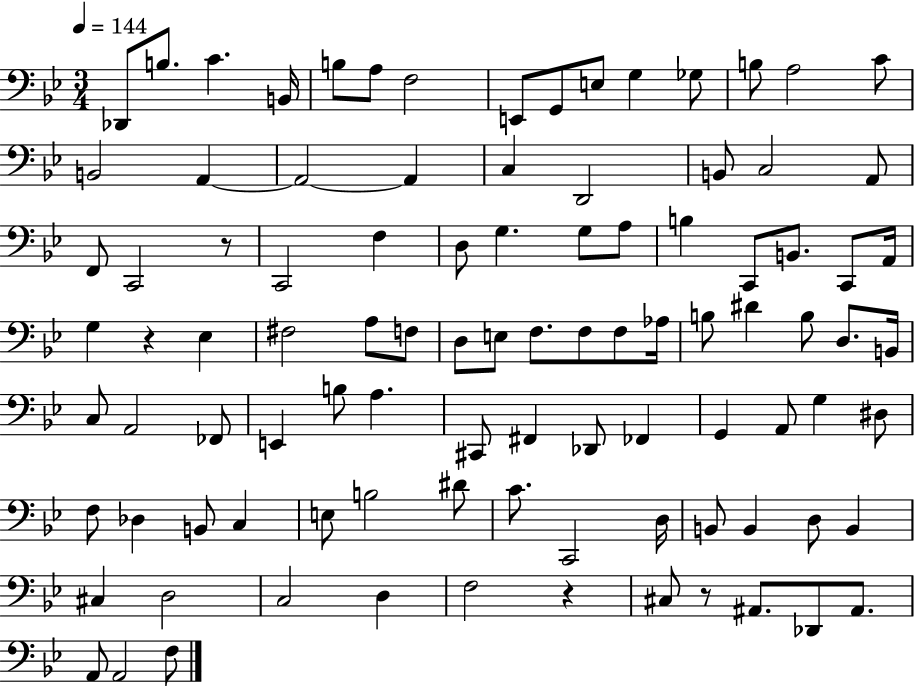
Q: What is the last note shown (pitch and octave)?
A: F3